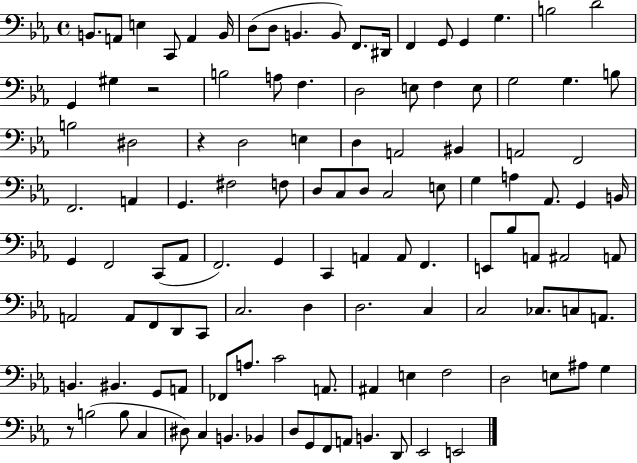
{
  \clef bass
  \time 4/4
  \defaultTimeSignature
  \key ees \major
  b,8. a,8 e4 c,8 a,4 b,16 | d8( d8 b,4. b,8) f,8. dis,16 | f,4 g,8 g,4 g4. | b2 d'2 | \break g,4 gis4 r2 | b2 a8 f4. | d2 e8 f4 e8 | g2 g4. b8 | \break b2 dis2 | r4 d2 e4 | d4 a,2 bis,4 | a,2 f,2 | \break f,2. a,4 | g,4. fis2 f8 | d8 c8 d8 c2 e8 | g4 a4 aes,8. g,4 b,16 | \break g,4 f,2 c,8( aes,8 | f,2.) g,4 | c,4 a,4 a,8 f,4. | e,8 bes8 a,8 ais,2 a,8 | \break a,2 a,8 f,8 d,8 c,8 | c2. d4 | d2. c4 | c2 ces8. c8 a,8. | \break b,4. bis,4. g,8 a,8 | fes,8 a8. c'2 a,8. | ais,4 e4 f2 | d2 e8 ais8 g4 | \break r8 b2( b8 c4 | dis8) c4 b,4. bes,4 | d8 g,8 f,8 a,8 b,4. d,8 | ees,2 e,2 | \break \bar "|."
}